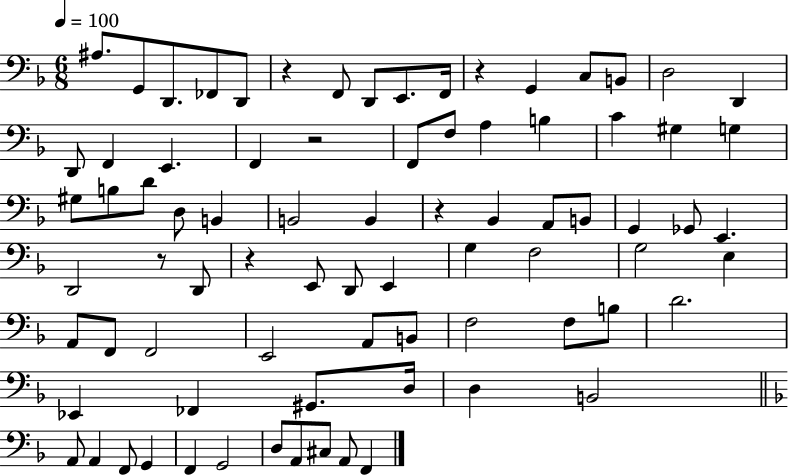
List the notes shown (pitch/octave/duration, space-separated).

A#3/e. G2/e D2/e. Fb2/e D2/e R/q F2/e D2/e E2/e. F2/s R/q G2/q C3/e B2/e D3/h D2/q D2/e F2/q E2/q. F2/q R/h F2/e F3/e A3/q B3/q C4/q G#3/q G3/q G#3/e B3/e D4/e D3/e B2/q B2/h B2/q R/q Bb2/q A2/e B2/e G2/q Gb2/e E2/q. D2/h R/e D2/e R/q E2/e D2/e E2/q G3/q F3/h G3/h E3/q A2/e F2/e F2/h E2/h A2/e B2/e F3/h F3/e B3/e D4/h. Eb2/q Fb2/q G#2/e. D3/s D3/q B2/h A2/e A2/q F2/e G2/q F2/q G2/h D3/e A2/e C#3/e A2/e F2/q